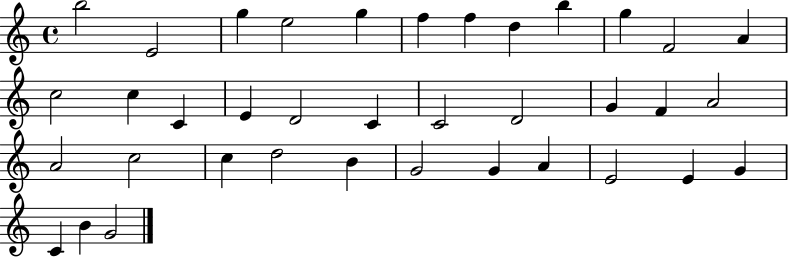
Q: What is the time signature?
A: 4/4